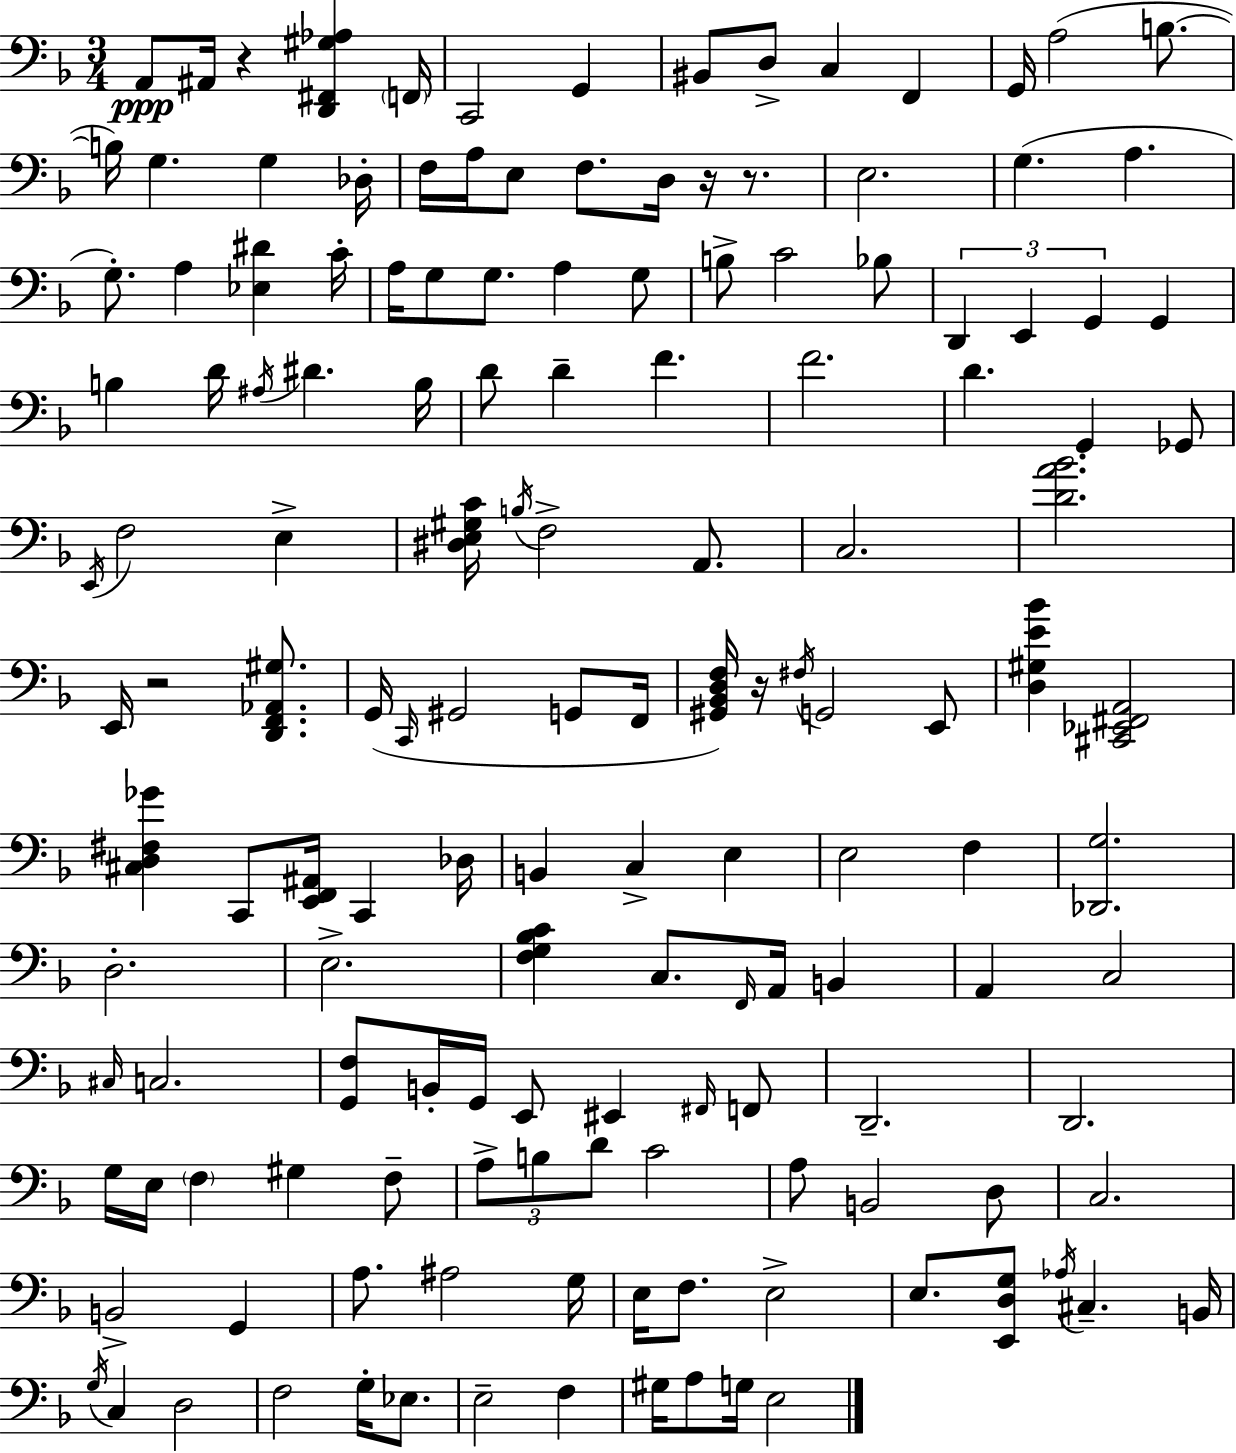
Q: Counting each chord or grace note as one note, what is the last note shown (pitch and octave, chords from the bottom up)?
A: E3